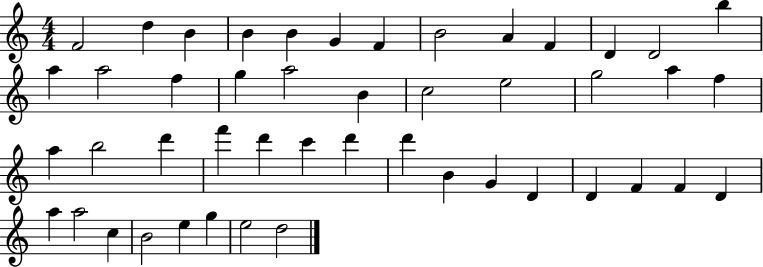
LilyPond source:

{
  \clef treble
  \numericTimeSignature
  \time 4/4
  \key c \major
  f'2 d''4 b'4 | b'4 b'4 g'4 f'4 | b'2 a'4 f'4 | d'4 d'2 b''4 | \break a''4 a''2 f''4 | g''4 a''2 b'4 | c''2 e''2 | g''2 a''4 f''4 | \break a''4 b''2 d'''4 | f'''4 d'''4 c'''4 d'''4 | d'''4 b'4 g'4 d'4 | d'4 f'4 f'4 d'4 | \break a''4 a''2 c''4 | b'2 e''4 g''4 | e''2 d''2 | \bar "|."
}